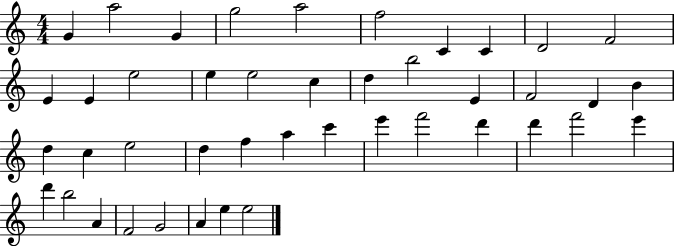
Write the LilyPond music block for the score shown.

{
  \clef treble
  \numericTimeSignature
  \time 4/4
  \key c \major
  g'4 a''2 g'4 | g''2 a''2 | f''2 c'4 c'4 | d'2 f'2 | \break e'4 e'4 e''2 | e''4 e''2 c''4 | d''4 b''2 e'4 | f'2 d'4 b'4 | \break d''4 c''4 e''2 | d''4 f''4 a''4 c'''4 | e'''4 f'''2 d'''4 | d'''4 f'''2 e'''4 | \break d'''4 b''2 a'4 | f'2 g'2 | a'4 e''4 e''2 | \bar "|."
}